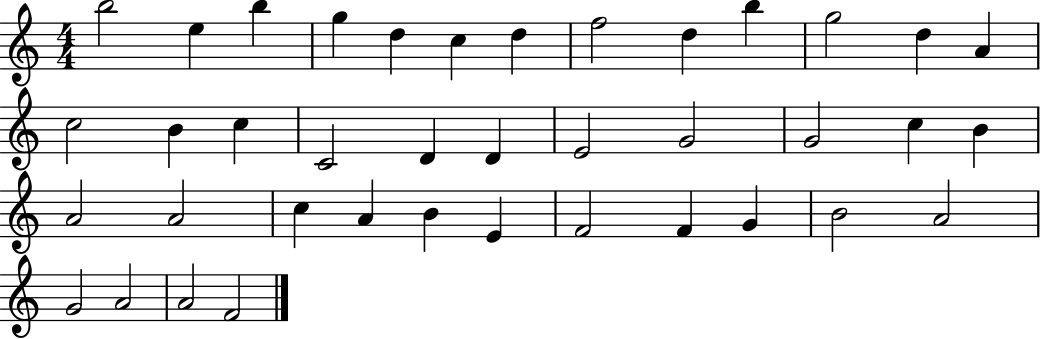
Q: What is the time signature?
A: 4/4